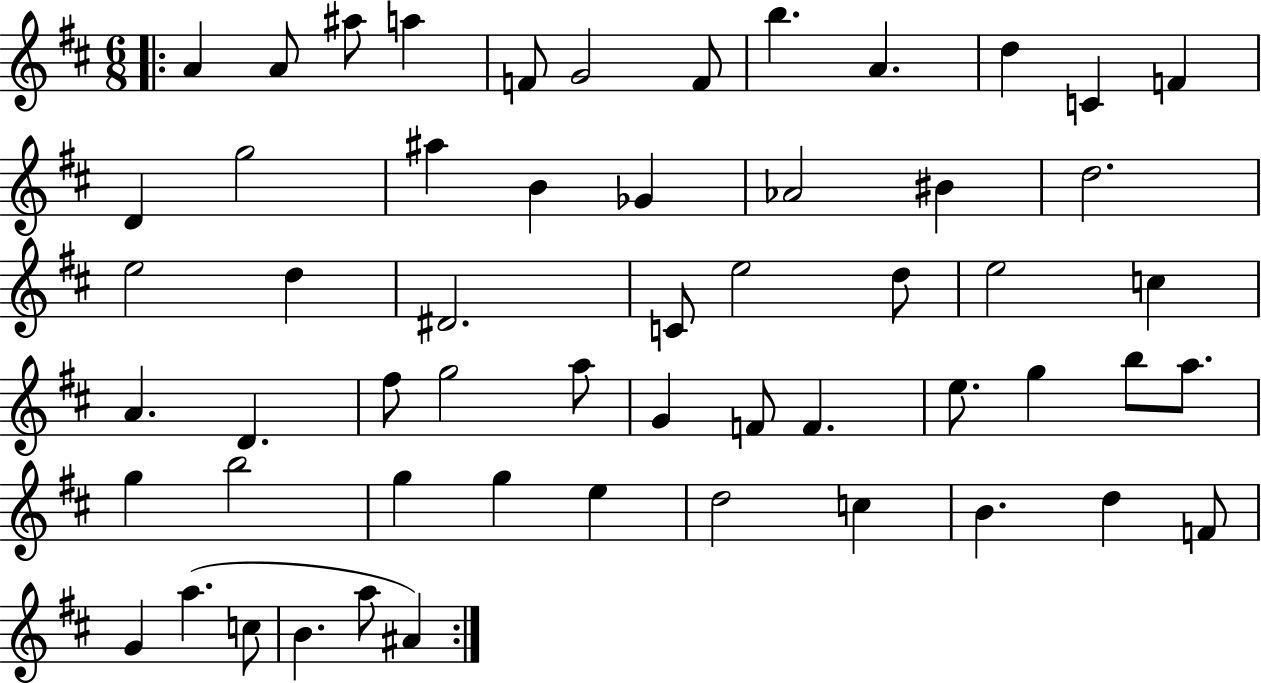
A4/q A4/e A#5/e A5/q F4/e G4/h F4/e B5/q. A4/q. D5/q C4/q F4/q D4/q G5/h A#5/q B4/q Gb4/q Ab4/h B#4/q D5/h. E5/h D5/q D#4/h. C4/e E5/h D5/e E5/h C5/q A4/q. D4/q. F#5/e G5/h A5/e G4/q F4/e F4/q. E5/e. G5/q B5/e A5/e. G5/q B5/h G5/q G5/q E5/q D5/h C5/q B4/q. D5/q F4/e G4/q A5/q. C5/e B4/q. A5/e A#4/q